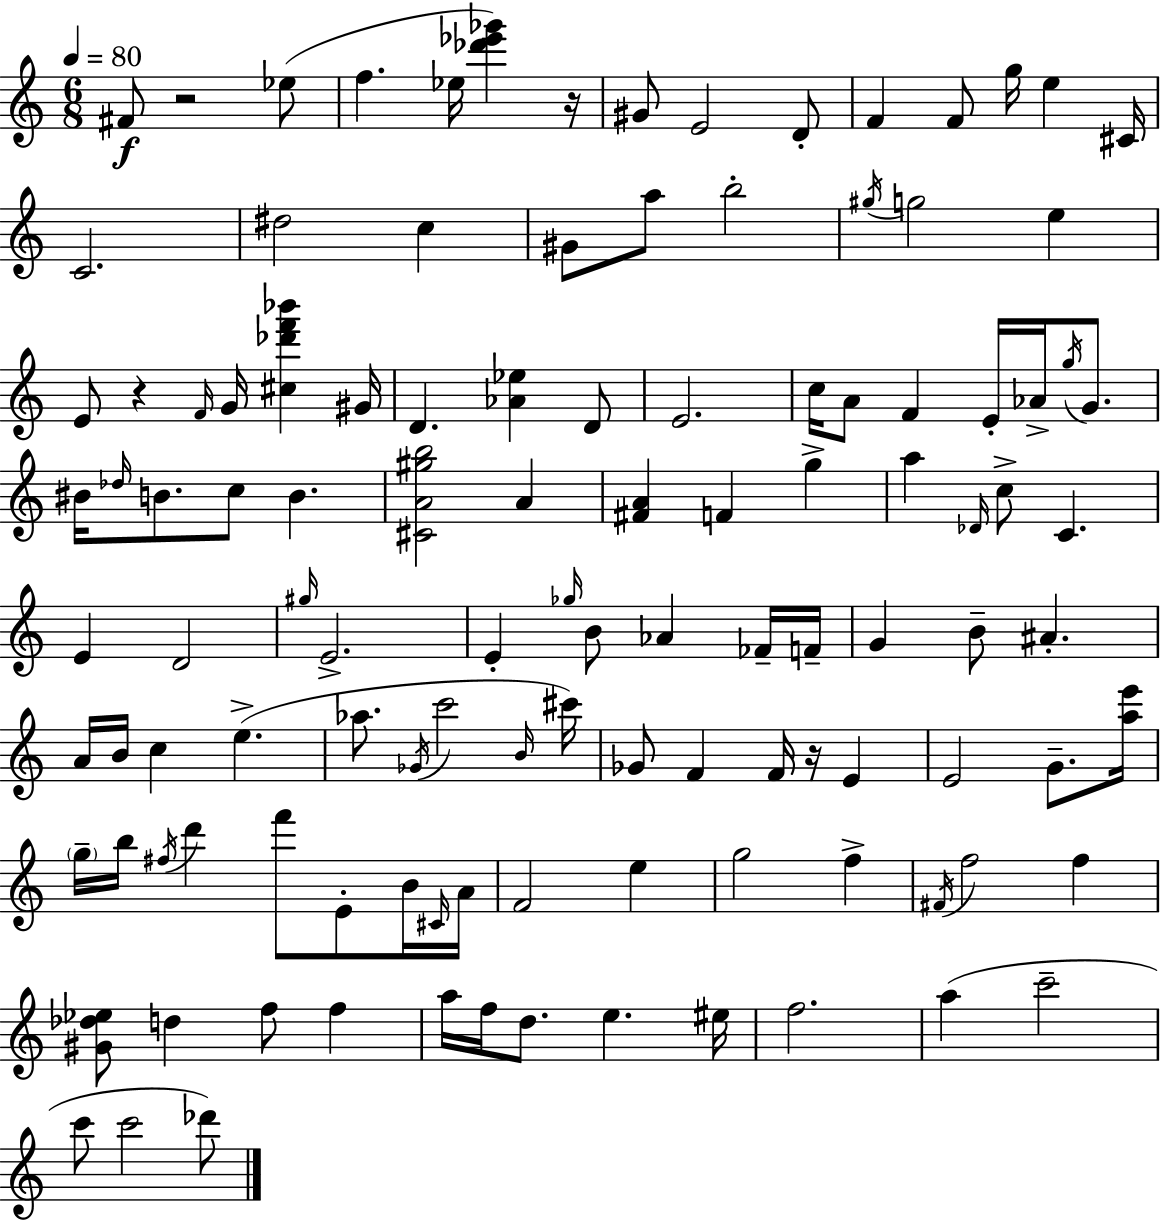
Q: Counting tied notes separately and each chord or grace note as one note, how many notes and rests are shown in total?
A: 116